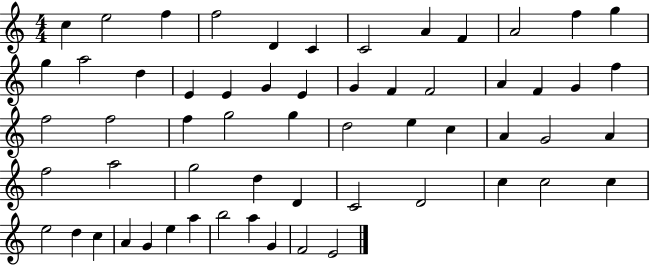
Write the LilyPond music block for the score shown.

{
  \clef treble
  \numericTimeSignature
  \time 4/4
  \key c \major
  c''4 e''2 f''4 | f''2 d'4 c'4 | c'2 a'4 f'4 | a'2 f''4 g''4 | \break g''4 a''2 d''4 | e'4 e'4 g'4 e'4 | g'4 f'4 f'2 | a'4 f'4 g'4 f''4 | \break f''2 f''2 | f''4 g''2 g''4 | d''2 e''4 c''4 | a'4 g'2 a'4 | \break f''2 a''2 | g''2 d''4 d'4 | c'2 d'2 | c''4 c''2 c''4 | \break e''2 d''4 c''4 | a'4 g'4 e''4 a''4 | b''2 a''4 g'4 | f'2 e'2 | \break \bar "|."
}